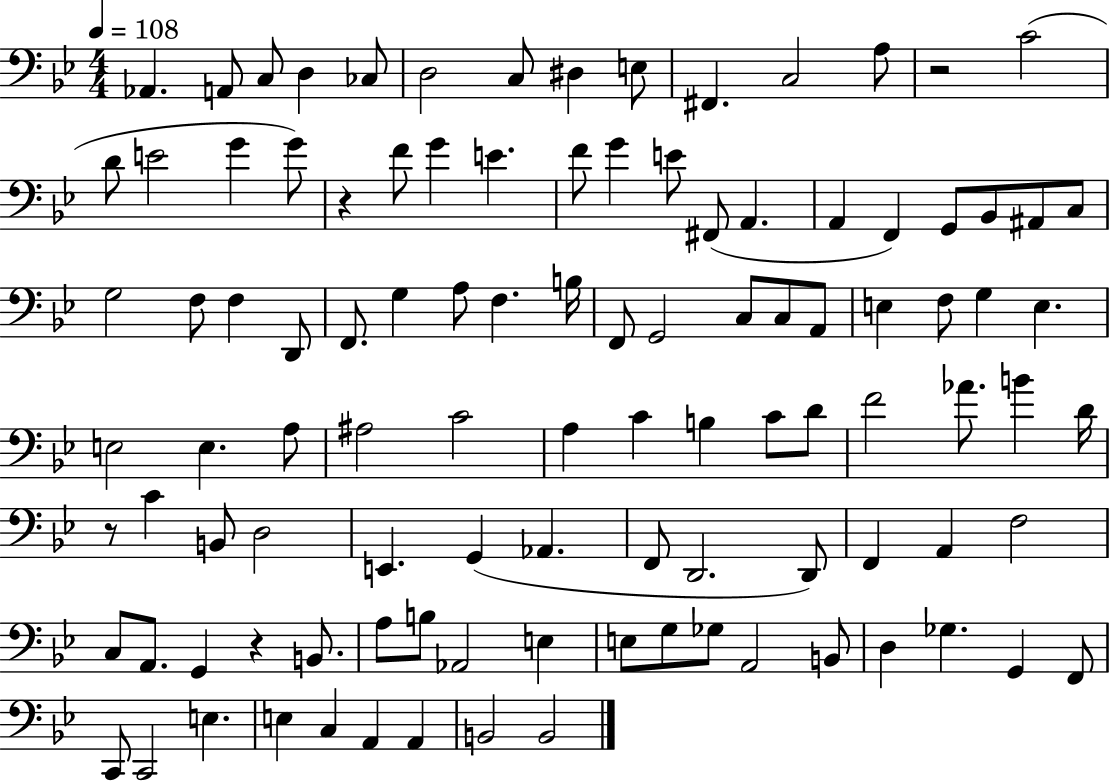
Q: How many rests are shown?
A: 4